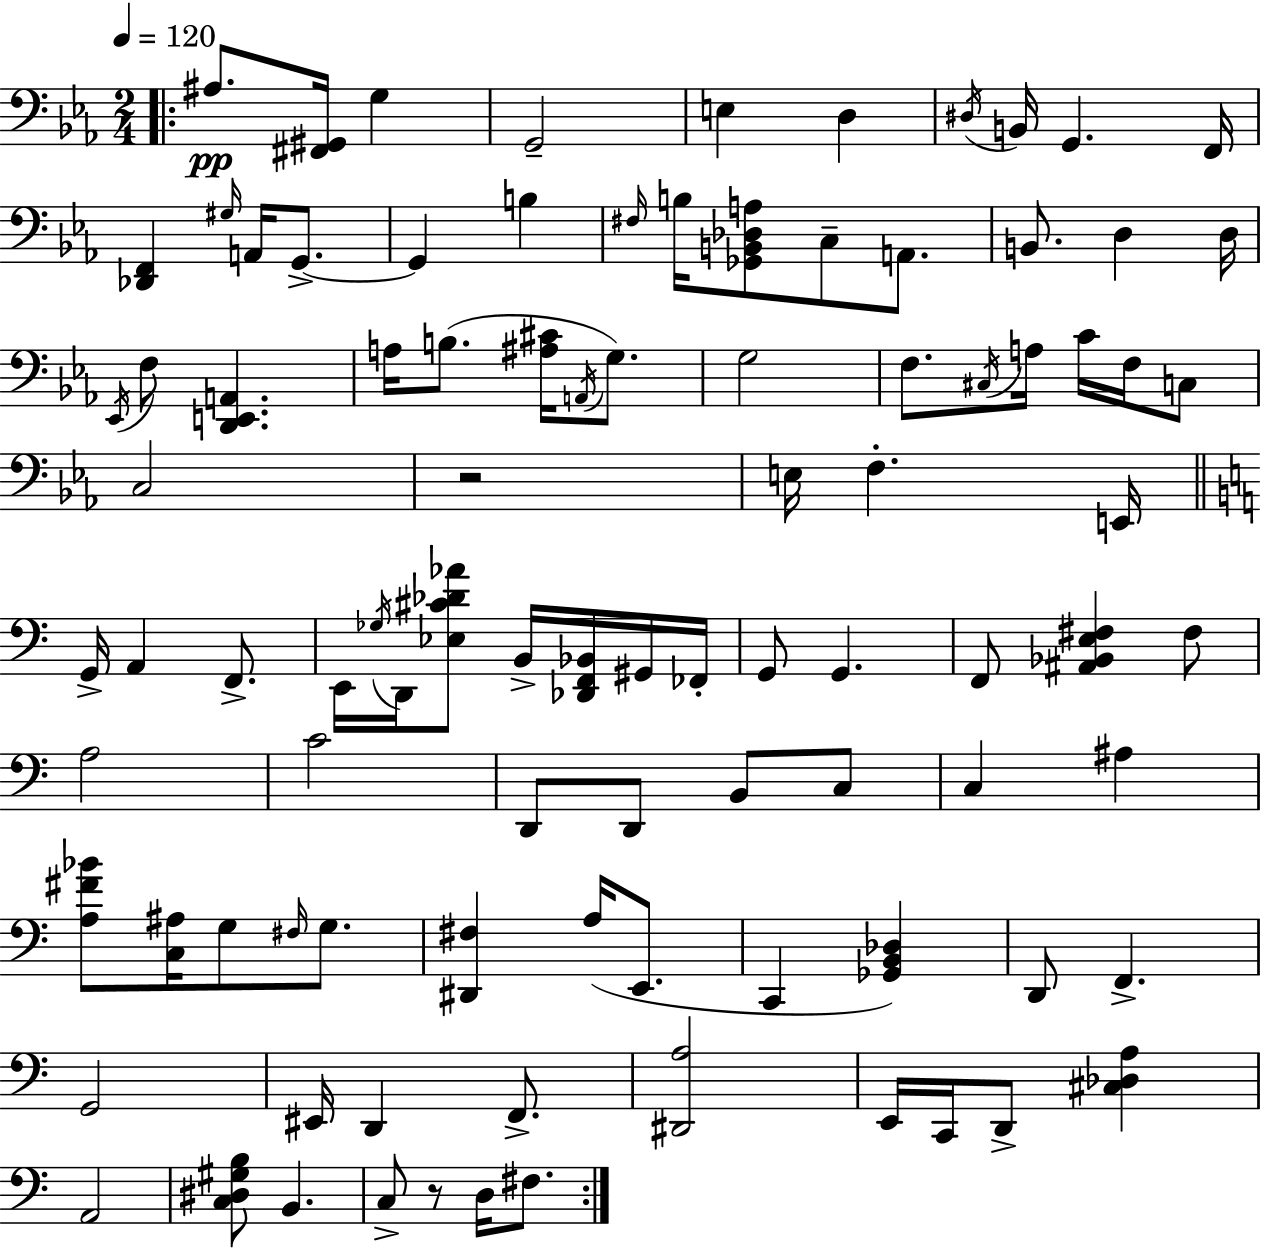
X:1
T:
M:2/4
L:1/8
Q:1/4=120
K:Cm clef=bass
|: !pp!^A,3/2 [^F,,^G,,]/2 =G,2 | !tenuto!G,,4 | =E,2 D,2 | {/^D,/2} =B,,/2 G,,3 F,,/2 |
[_D,,F,,]2 {^G,/2} =A,,/2 !accent!=G,,3/2- | G,,2 =B,2 | {^F,/2} =B,/2 [_G,,=B,,_D,=A,] !tenuto!C, =A,,3/2 | =B,,3/2 D,2 D,/2 |
{/E,,/2} F, [D,,=E,,=A,,]3 | =A,/2 (=B,3/2 [^A,^C]/2 {/=A,,/2} G,3/2) | G,4 | F,3/2 {/^C,/2} =A,/2 =C/2 F,/2 =C, |
C,4 | z4 | =E,/2 .F,3 =E,,/2 ||
K:Am clef=bass
!accent!G,,/2 A,,2 !accent!F,,3/2 | E,,/2 {/_G,/2} D,,/2 [_E,^C_D_A] !accent!B,,/2 [_D,,F,,_B,,]/2 ^G,,/2 ._F,,/2 | G,, G,,3 | F,, [^A,,_B,,E,^F,]2 ^F, |
A,4 | C4 | D,, D,, B,, C, | C,2 ^A,2 |
[A,^F_B] [C,^A,]/2 G, {^F,/2} G,3/2 | [^D,,^F,]2 (A,/2 E,,3/2 | C,,2 [_G,,B,,_D,]2) | D,, !accent!F,,3 |
G,,4 | ^E,,/2 D,,2 !accent!F,,3/2 | [^D,,A,]4 | E,,/2 C,,/2 !accent!D,, [^C,_D,A,]2 |
A,,4 | [C,^D,^G,B,] B,,3 | !accent!C, z D,/2 ^F,3/2 :|